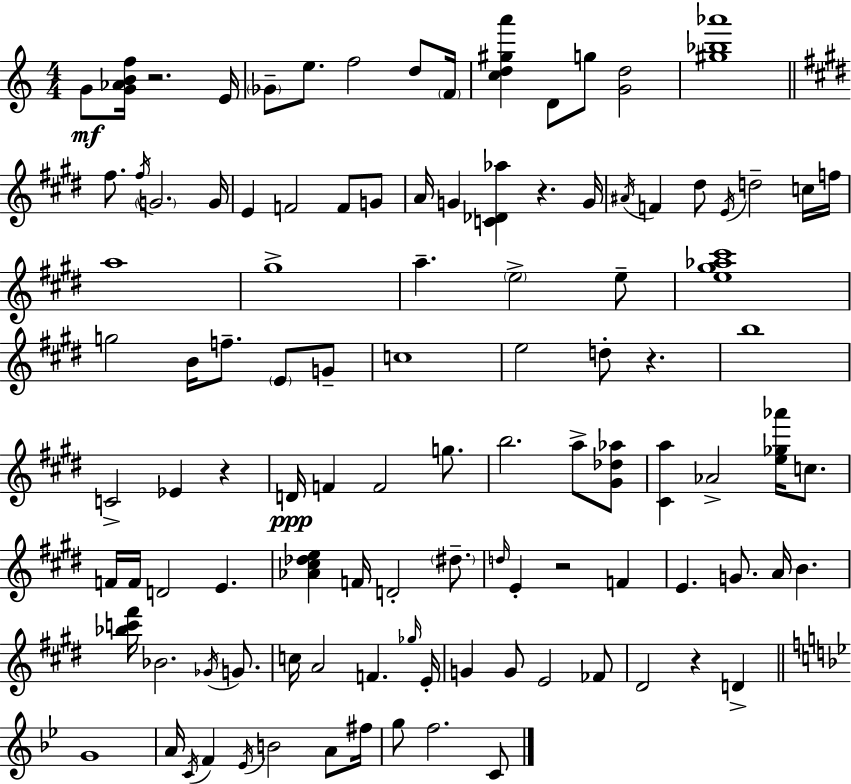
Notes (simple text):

G4/e [G4,Ab4,B4,F5]/s R/h. E4/s Gb4/e E5/e. F5/h D5/e F4/s [C5,D5,G#5,A6]/q D4/e G5/e [G4,D5]/h [G#5,Bb5,Ab6]/w F#5/e. {F#5/s} G4/h. G4/s E4/q F4/h F4/e G4/e A4/s G4/q [C4,Db4,Ab5]/q R/q. G4/s {A#4/s} F4/q D#5/e {E4/s} D5/h C5/s F5/s A5/w G#5/w A5/q. E5/h E5/e [E5,G#5,Ab5,C#6]/w G5/h B4/s F5/e. E4/e G4/e C5/w E5/h D5/e R/q. B5/w C4/h Eb4/q R/q D4/s F4/q F4/h G5/e. B5/h. A5/e [G#4,Db5,Ab5]/e [C#4,A5]/q Ab4/h [E5,Gb5,Ab6]/s C5/e. F4/s F4/s D4/h E4/q. [Ab4,C#5,Db5,E5]/q F4/s D4/h D#5/e. {D5/s} E4/q R/h F4/q E4/q. G4/e. A4/s B4/q. [Bb5,C6,F#6]/s Bb4/h. {Gb4/s} G4/e. C5/s A4/h F4/q. {Gb5/s} E4/s G4/q G4/e E4/h Fb4/e D#4/h R/q D4/q G4/w A4/s {C4/s} F4/q {Eb4/s} B4/h A4/e F#5/s G5/e F5/h. C4/e